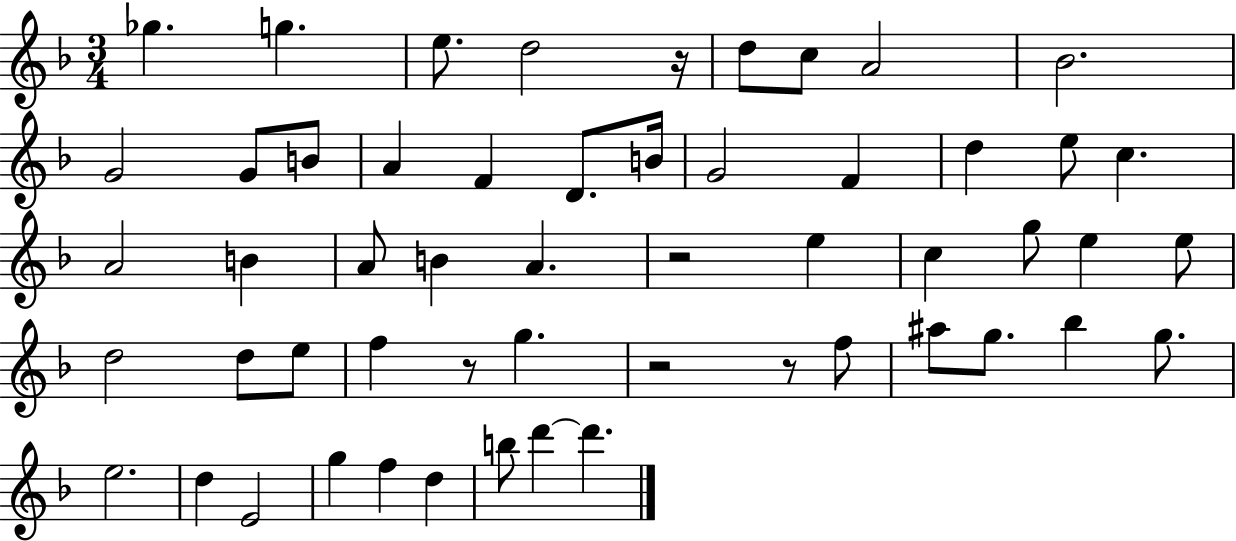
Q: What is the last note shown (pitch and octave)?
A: D6